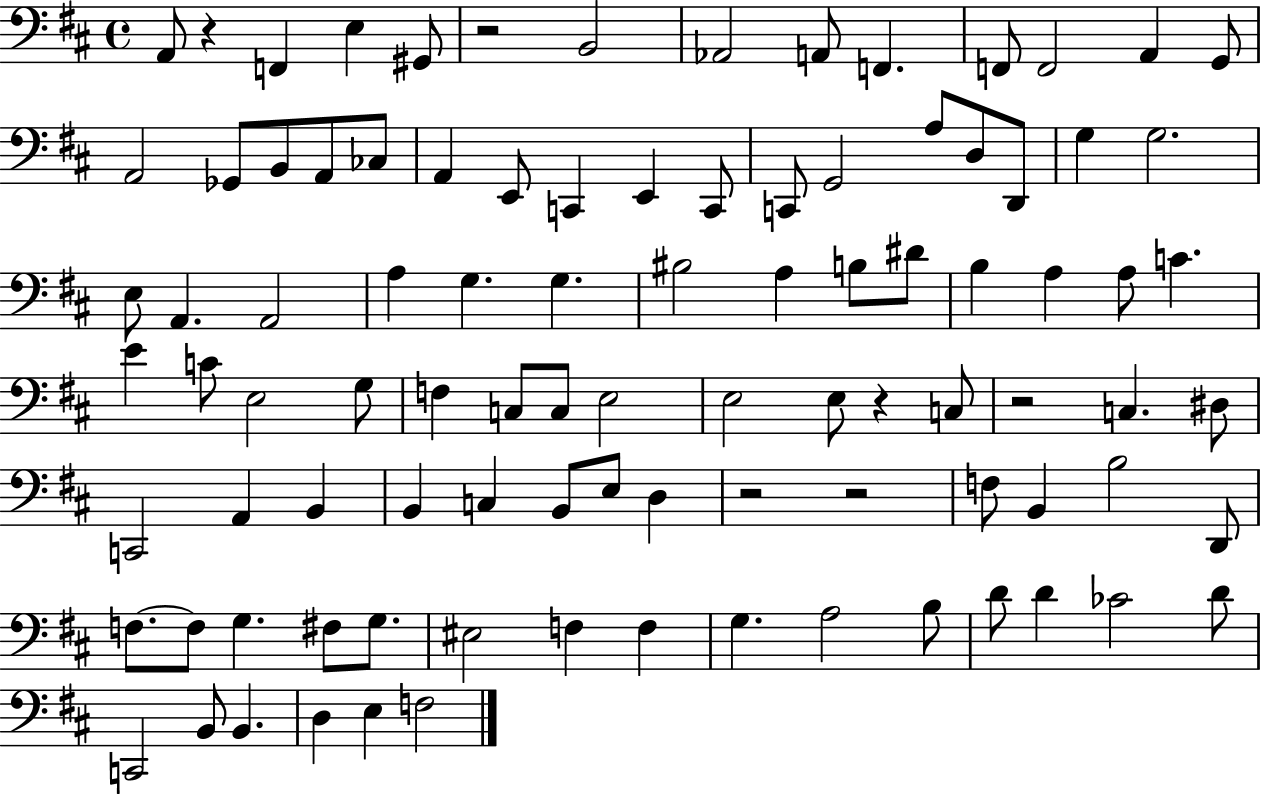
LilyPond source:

{
  \clef bass
  \time 4/4
  \defaultTimeSignature
  \key d \major
  a,8 r4 f,4 e4 gis,8 | r2 b,2 | aes,2 a,8 f,4. | f,8 f,2 a,4 g,8 | \break a,2 ges,8 b,8 a,8 ces8 | a,4 e,8 c,4 e,4 c,8 | c,8 g,2 a8 d8 d,8 | g4 g2. | \break e8 a,4. a,2 | a4 g4. g4. | bis2 a4 b8 dis'8 | b4 a4 a8 c'4. | \break e'4 c'8 e2 g8 | f4 c8 c8 e2 | e2 e8 r4 c8 | r2 c4. dis8 | \break c,2 a,4 b,4 | b,4 c4 b,8 e8 d4 | r2 r2 | f8 b,4 b2 d,8 | \break f8.~ f8 g4. fis8 g8. | eis2 f4 f4 | g4. a2 b8 | d'8 d'4 ces'2 d'8 | \break c,2 b,8 b,4. | d4 e4 f2 | \bar "|."
}